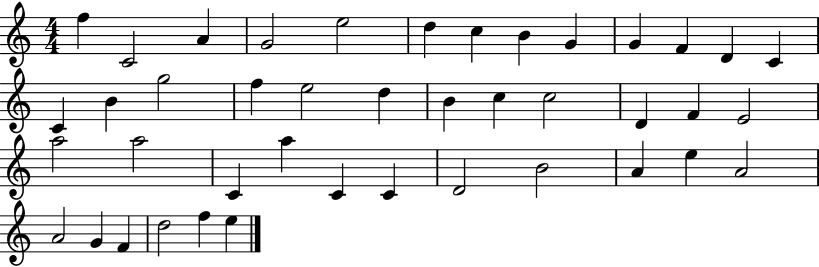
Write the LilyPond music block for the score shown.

{
  \clef treble
  \numericTimeSignature
  \time 4/4
  \key c \major
  f''4 c'2 a'4 | g'2 e''2 | d''4 c''4 b'4 g'4 | g'4 f'4 d'4 c'4 | \break c'4 b'4 g''2 | f''4 e''2 d''4 | b'4 c''4 c''2 | d'4 f'4 e'2 | \break a''2 a''2 | c'4 a''4 c'4 c'4 | d'2 b'2 | a'4 e''4 a'2 | \break a'2 g'4 f'4 | d''2 f''4 e''4 | \bar "|."
}